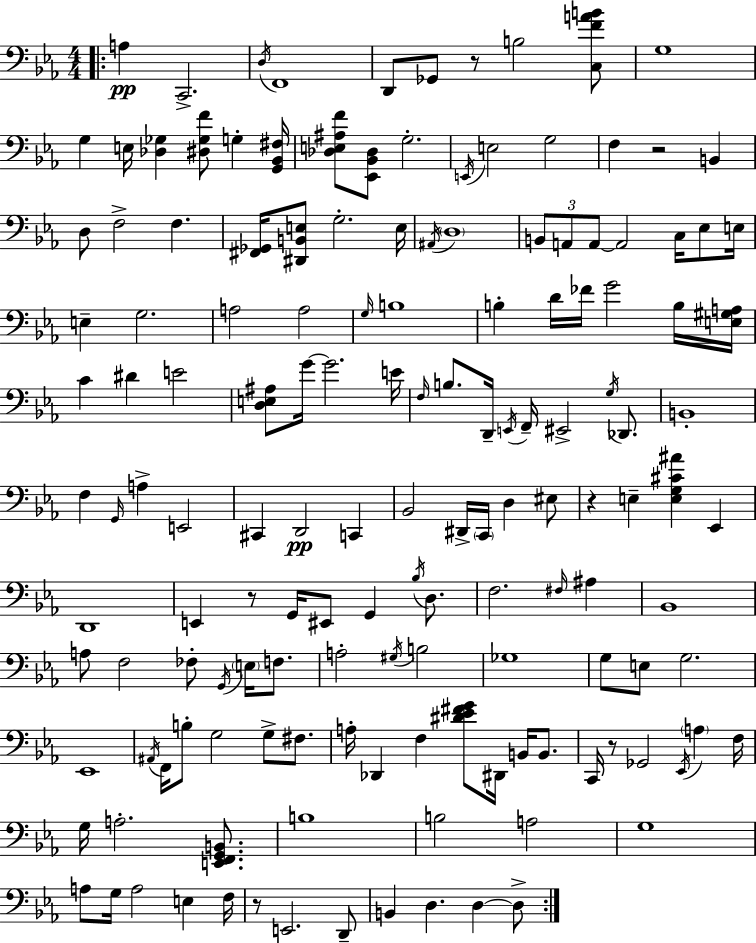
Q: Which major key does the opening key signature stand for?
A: Eb major